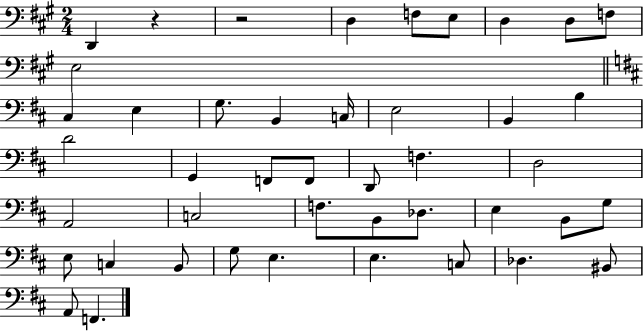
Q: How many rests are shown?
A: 2